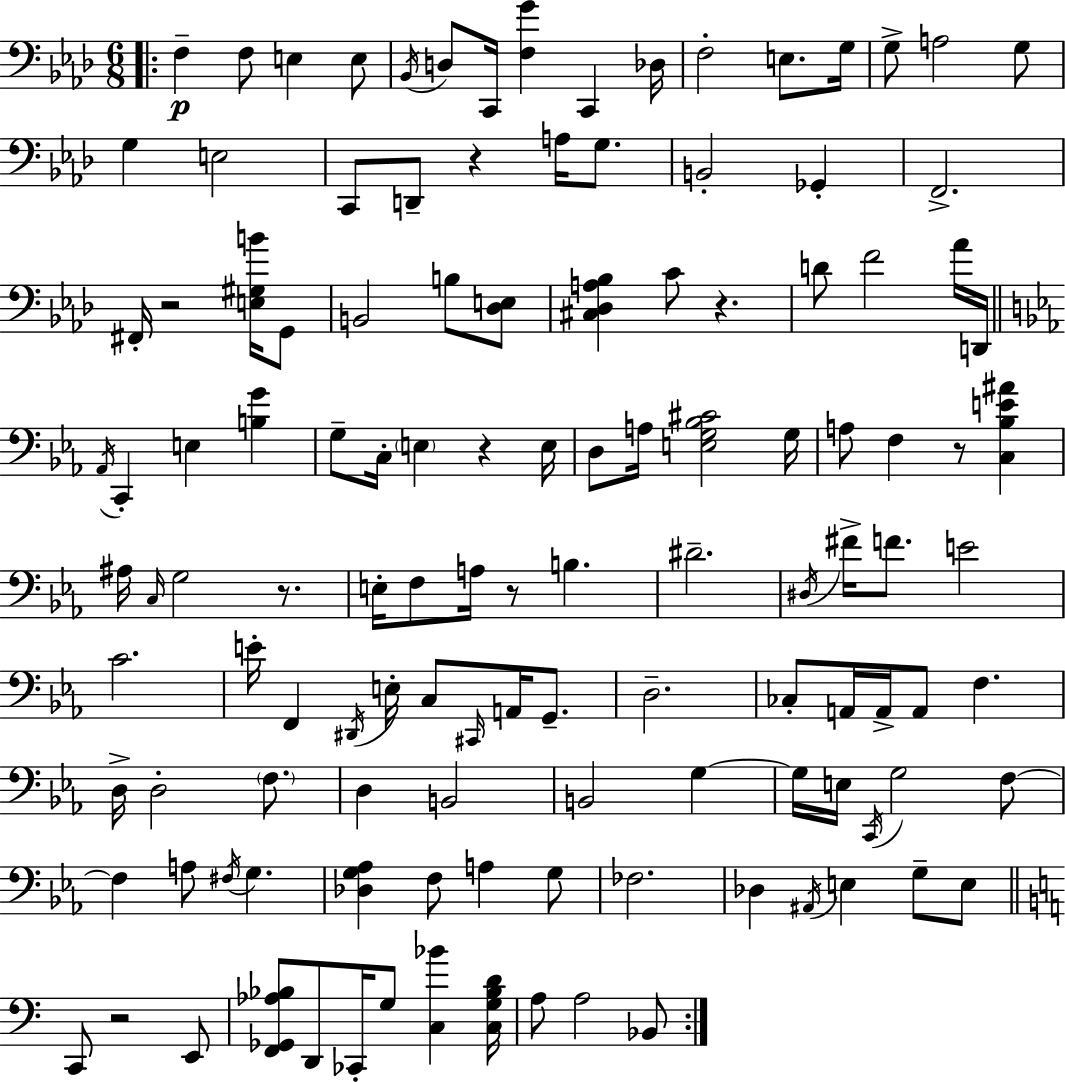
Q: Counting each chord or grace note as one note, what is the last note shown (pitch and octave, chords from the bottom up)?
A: Bb2